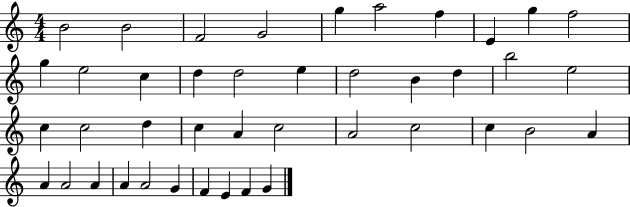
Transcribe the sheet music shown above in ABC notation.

X:1
T:
M:4/4
L:1/8
K:C
B4 B4 | F4 G4 | g2 a4 f2 | E2 g2 f4 |
g2 e4 c2 | d2 d4 e2 | d4 B2 d2 | b4 e4 |
c2 c4 d2 | c2 A2 c4 | A4 c4 | c2 B4 A2 |
A2 A4 A2 | A2 A4 G2 | F2 E2 F2 G2 |]